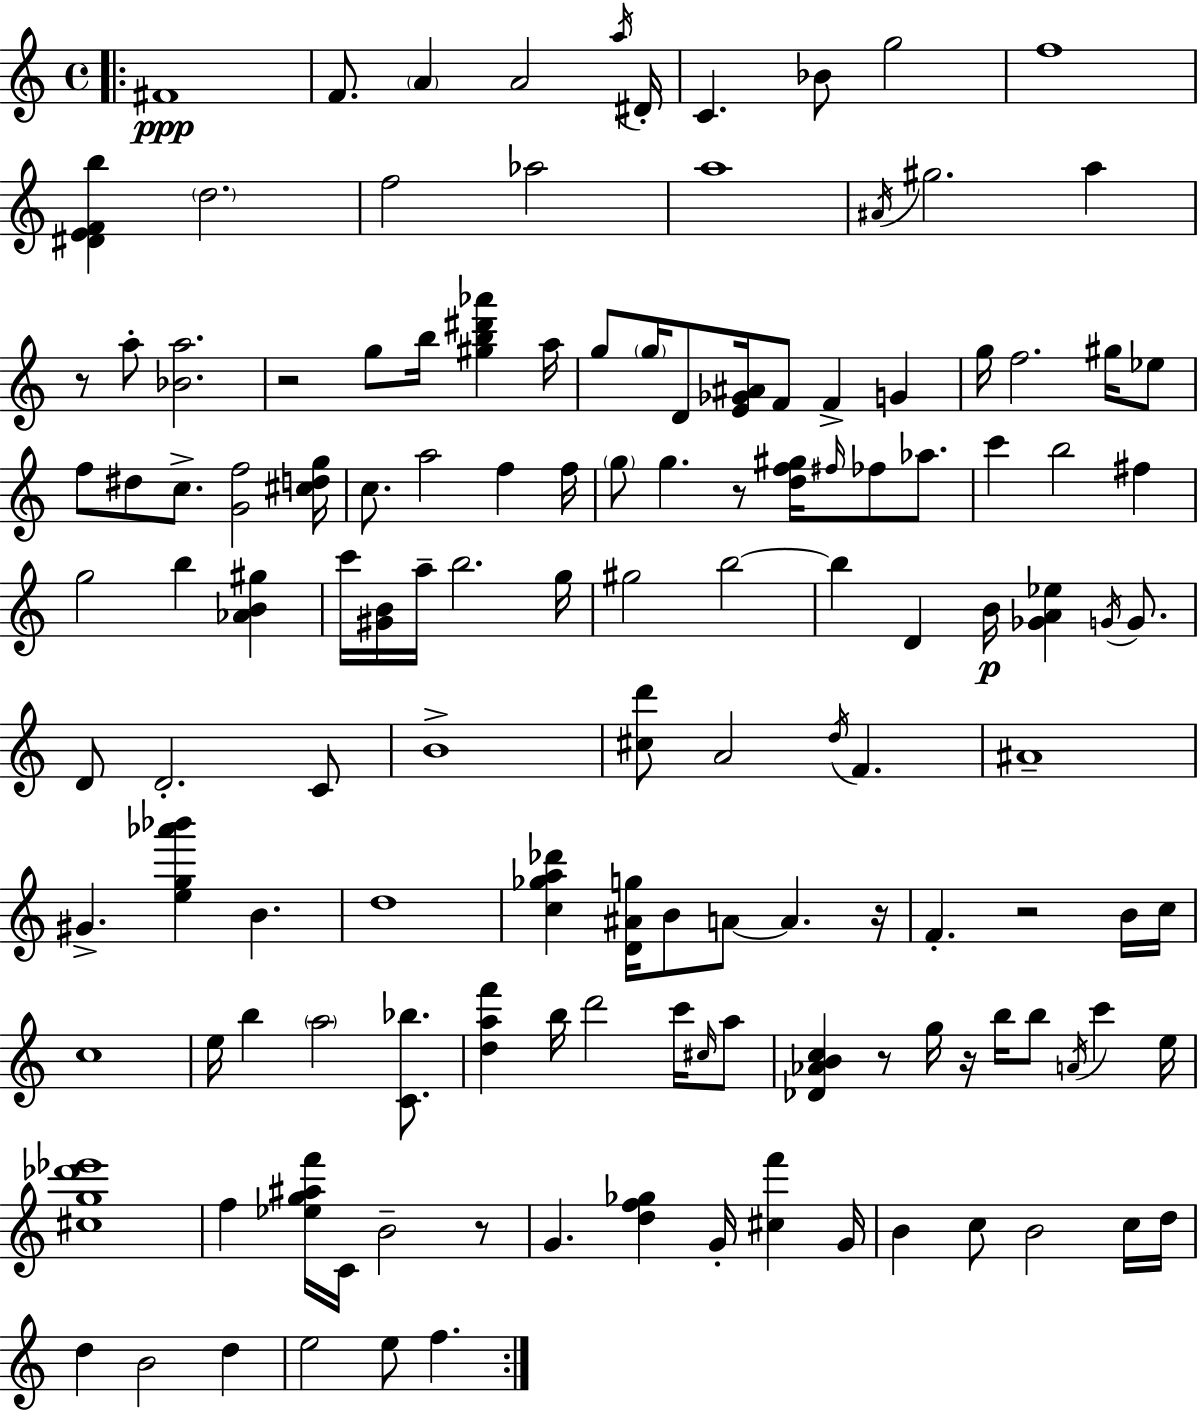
{
  \clef treble
  \time 4/4
  \defaultTimeSignature
  \key c \major
  \repeat volta 2 { \bar ".|:" fis'1\ppp | f'8. \parenthesize a'4 a'2 \acciaccatura { a''16 } dis'16-. | c'4. bes'8 g''2 | f''1 | \break <dis' e' f' b''>4 \parenthesize d''2. | f''2 aes''2 | a''1 | \acciaccatura { ais'16 } gis''2. a''4 | \break r8 a''8-. <bes' a''>2. | r2 g''8 b''16 <gis'' b'' dis''' aes'''>4 a''16 | g''8 \parenthesize g''16 d'8 <e' ges' ais'>16 f'8 f'4-> g'4 | g''16 f''2. gis''16 ees''8 | \break f''8 dis''8 c''8.-> <g' f''>2 <cis'' d'' g''>16 | c''8. a''2 f''4 f''16 | \parenthesize g''8 g''4. r8 <d'' f'' gis''>16 \grace { fis''16 } fes''8 aes''8. | c'''4 b''2 fis''4 | \break g''2 b''4 <aes' b' gis''>4 | c'''16 <gis' b'>16 a''16-- b''2. g''16 | gis''2 b''2~ | b''4 d'4 b'16\p <ges' a' ees''>4 \acciaccatura { g'16 } g'8. | \break d'8 d'2.-. c'8 | b'1-> | <cis'' d'''>8 a'2 \acciaccatura { d''16 } f'4. | ais'1-- | \break gis'4.-> <e'' g'' aes''' bes'''>4 b'4. | d''1 | <c'' ges'' a'' des'''>4 <d' ais' g''>16 b'8 a'8~ a'4. r16 | f'4.-. r2 b'16 c''16 | \break c''1 | e''16 b''4 \parenthesize a''2 <c' bes''>8. | <d'' a'' f'''>4 b''16 d'''2 c'''16 \grace { cis''16 } a''8 | <des' aes' b' c''>4 r8 g''16 r16 b''16 b''8 \acciaccatura { a'16 } c'''4 e''16 | \break <cis'' g'' des''' ees'''>1 | f''4 <ees'' g'' ais'' f'''>16 c'16 b'2-- r8 | g'4. <d'' f'' ges''>4 g'16-. <cis'' f'''>4 g'16 | b'4 c''8 b'2 c''16 d''16 | \break d''4 b'2 d''4 | e''2 e''8 f''4. | }
}